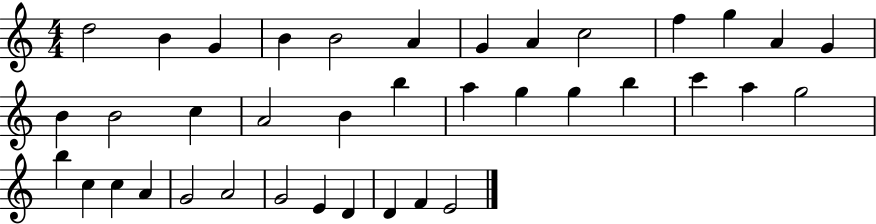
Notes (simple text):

D5/h B4/q G4/q B4/q B4/h A4/q G4/q A4/q C5/h F5/q G5/q A4/q G4/q B4/q B4/h C5/q A4/h B4/q B5/q A5/q G5/q G5/q B5/q C6/q A5/q G5/h B5/q C5/q C5/q A4/q G4/h A4/h G4/h E4/q D4/q D4/q F4/q E4/h